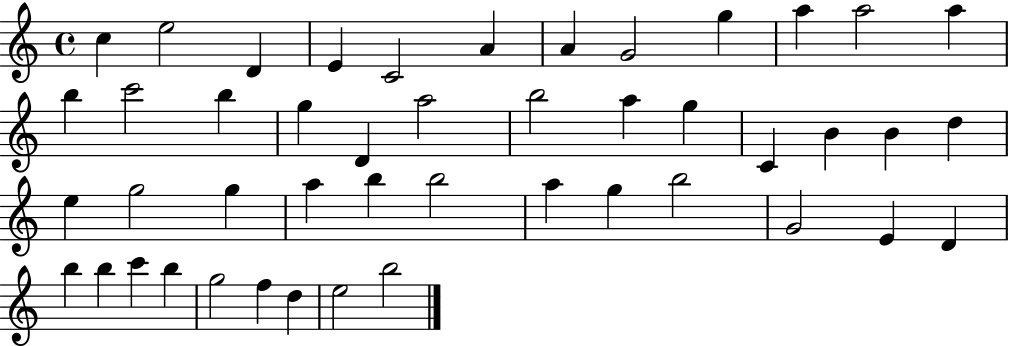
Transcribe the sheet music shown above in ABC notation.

X:1
T:
M:C
L:1/8
K:C
c2 e4 D2 | E2 C4 A2 | A2 G4 g2 | a2 a4 a2 |
b2 c'4 b2 | g2 D2 a4 | b4 a2 g2 | C2 B2 B2 d2 |
e2 g4 g2 | a2 b2 b4 | a2 g2 b4 | G4 E2 D2 |
b2 b2 c'2 b2 | g4 f2 d2 | e4 b4 |]